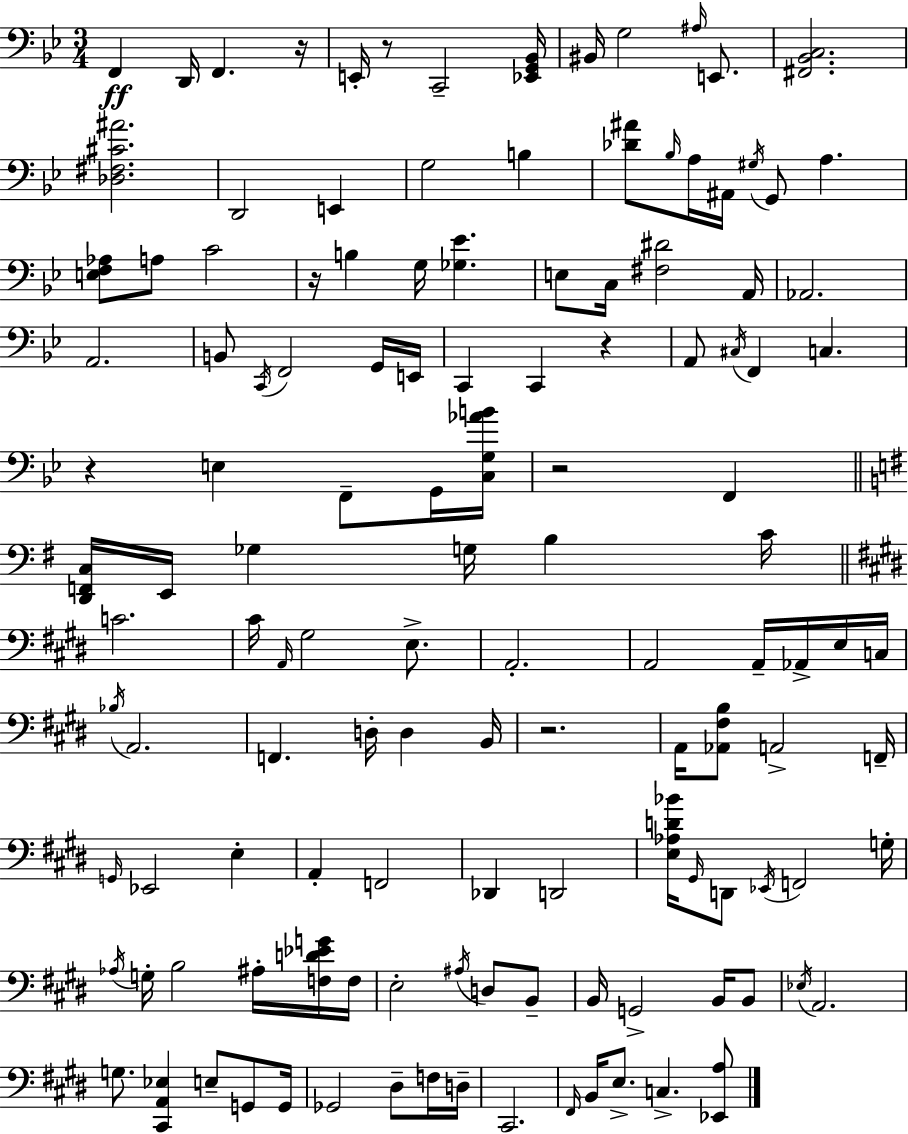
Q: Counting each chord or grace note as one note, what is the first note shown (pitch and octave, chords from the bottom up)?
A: F2